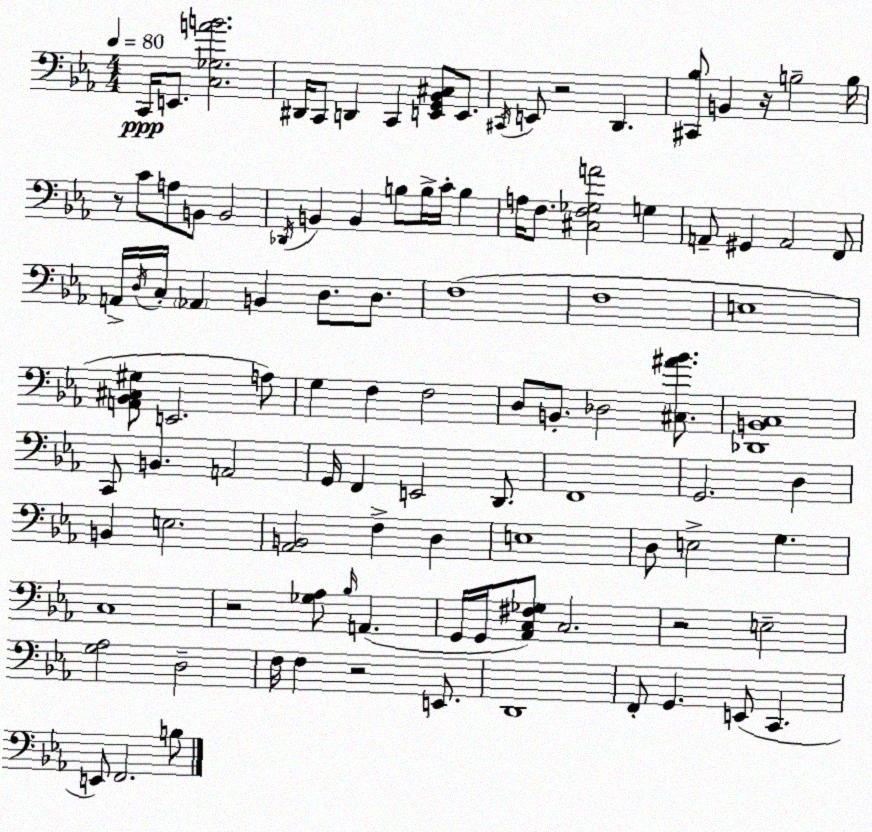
X:1
T:
M:4/4
L:1/8
Q:1/4=80
K:Cm clef=bass
!ppp!C,,/2 =E,,3/2 [C,_G,=A=B]6 | ^D,,/2 C,, =D,,2 C,,2 [=E,,G,,B,,^C,] =E,,3/2 | {/^C,,/2} =E,, z4 D,,3 | [^C,,B,] =B,,2 z/2 !tenuto!=B,4 =B,/2 |
z C =A, =B,, =B,,4 | {/_D,,/2} =B,,2 =B,,2 =B, !accent!=B,/2 .C/2 =B,2 | =A,/2 F,3/2 [^C,F,_G,=A]4 =G,2 | !tenuto!=A,, ^G,,2 =A,,4 F,, |
!accent!=A,,/2 {/D,/2} .C,/2 _A,,2 =B,,2 D,3/2 D,3/2 | (F,8 | F,8 | =E,8 |
[=A,,B,,^C,^G,] =E,,6 =A,) | G,2 F,2 F,4 | D, .=B,,3/2 _D,4 [^C,^A_B]3/2 | [_D,,=B,,C,]8 |
C,, =B,,3 =A,,4 | G,,/2 F,,2 =E,,4 D,,3/2 | F,,8 | G,,6 D,2 |
=B,,2 =E,6 | [A,,=B,,]4 !accent!F,2 D,2 | =E,8 | D, !accent!=E,4 G,3 |
C,8 | z4 [_G,A,] {B,/2} (=A,,3 | G,,/2 G,,/2 [A,,C,^F,_G,]) C,6 | z4 !tenuto!=E,4 |
[G,A,]4 !tenuto!D,4 | F,/2 F,2 z4 =E,,3/2 | D,,8 | .F,, G,,3 (=E,, C,,3 |
=E,,) F,,6 =B, |]